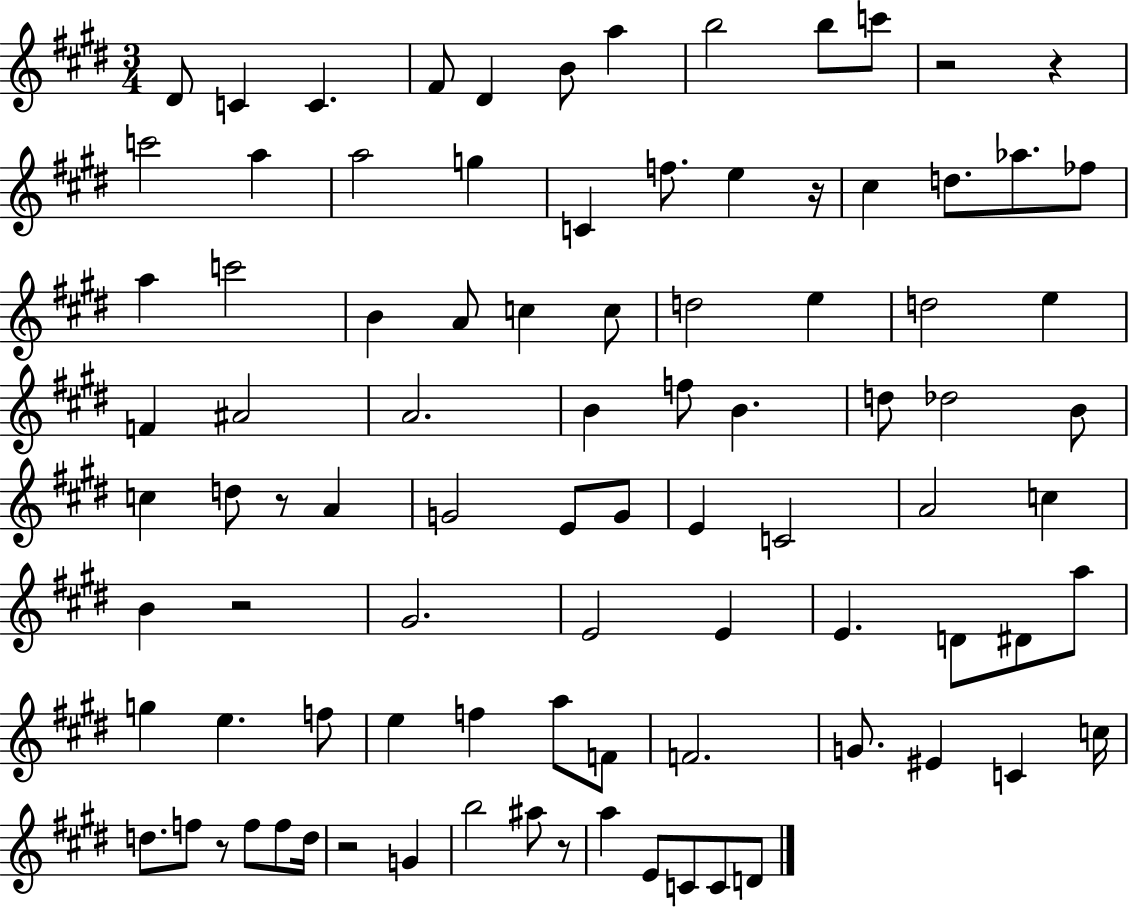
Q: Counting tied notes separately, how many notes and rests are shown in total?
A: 91